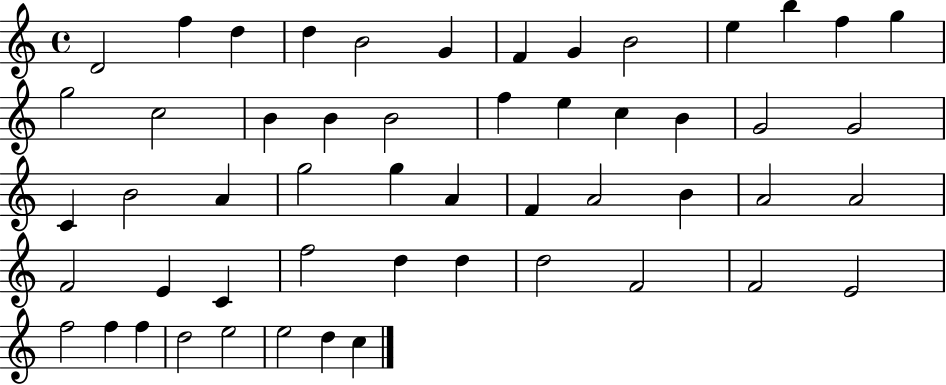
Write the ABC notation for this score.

X:1
T:
M:C
L:1/8
K:C
D4 f2 d2 | d2 B4 G2 | F2 G2 B4 | e2 b2 f2 g2 |
g4 c4 | B2 B2 B4 | f2 e2 c2 B2 | G4 G4 |
C2 B4 A2 | g4 g2 A2 | F2 A4 B2 | A4 A4 |
F4 E2 C2 | f4 d2 d2 | d4 F4 | F4 E4 |
f4 f2 f2 | d4 e4 | e4 d2 c2 |]